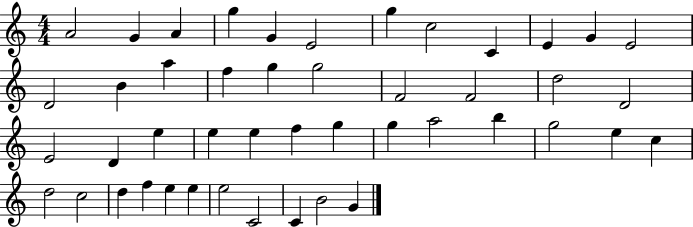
X:1
T:
M:4/4
L:1/8
K:C
A4 G2 A2 | g2 G2 E4 | g2 c4 C2 | E2 G2 E4 |
D4 B2 a2 | f2 g2 g4 | F4 F4 | d4 D4 |
E4 D2 e2 | e2 e2 f2 g2 | g2 a4 b2 | g4 e2 c2 |
d4 c4 | d2 f2 e2 e2 | e4 C4 | C2 B4 G2 |]